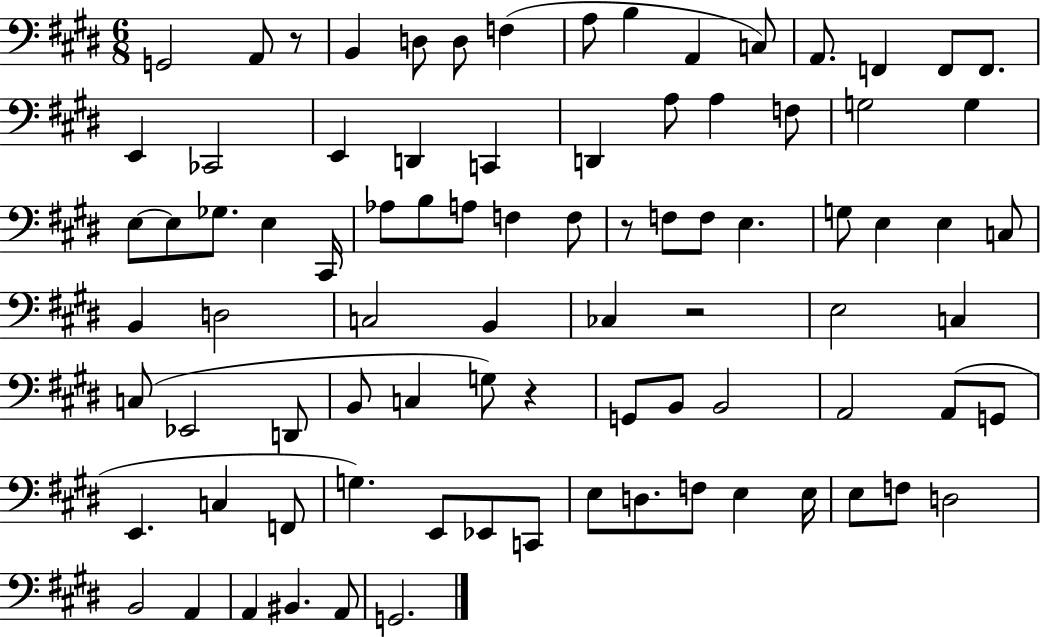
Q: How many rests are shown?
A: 4